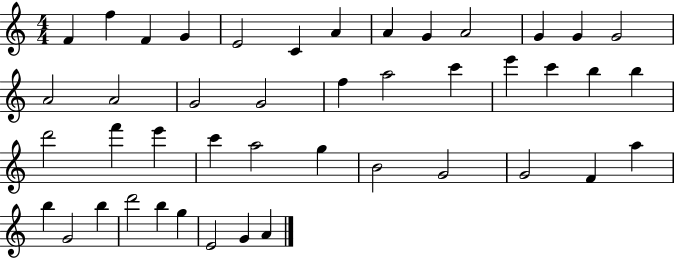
{
  \clef treble
  \numericTimeSignature
  \time 4/4
  \key c \major
  f'4 f''4 f'4 g'4 | e'2 c'4 a'4 | a'4 g'4 a'2 | g'4 g'4 g'2 | \break a'2 a'2 | g'2 g'2 | f''4 a''2 c'''4 | e'''4 c'''4 b''4 b''4 | \break d'''2 f'''4 e'''4 | c'''4 a''2 g''4 | b'2 g'2 | g'2 f'4 a''4 | \break b''4 g'2 b''4 | d'''2 b''4 g''4 | e'2 g'4 a'4 | \bar "|."
}